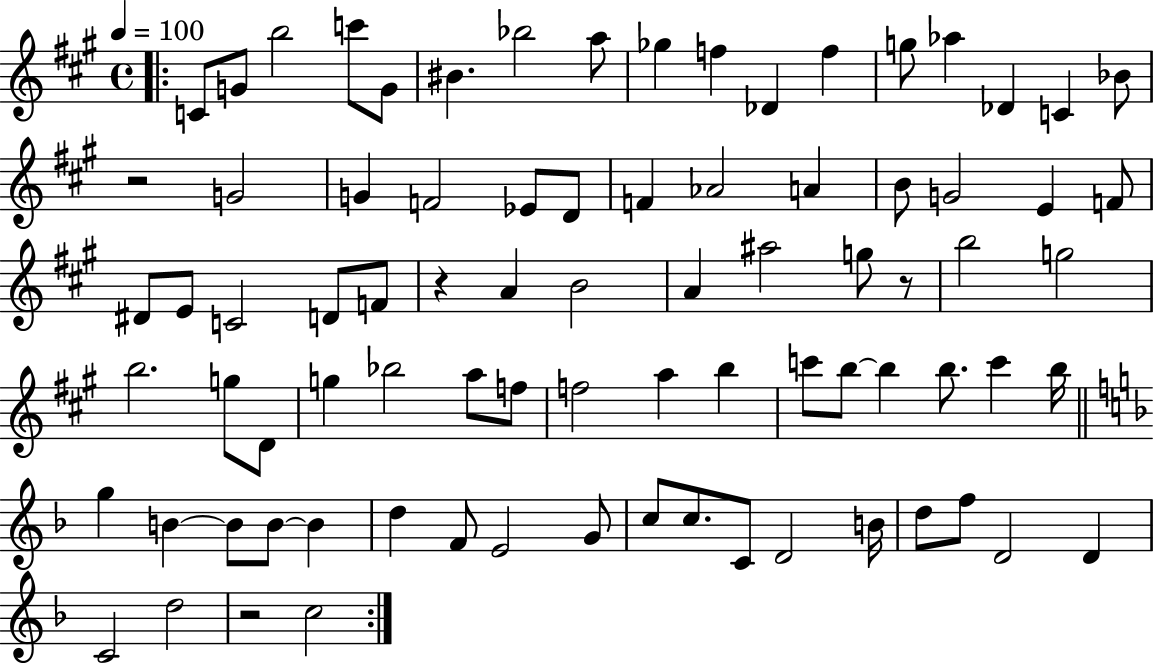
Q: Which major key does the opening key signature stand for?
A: A major